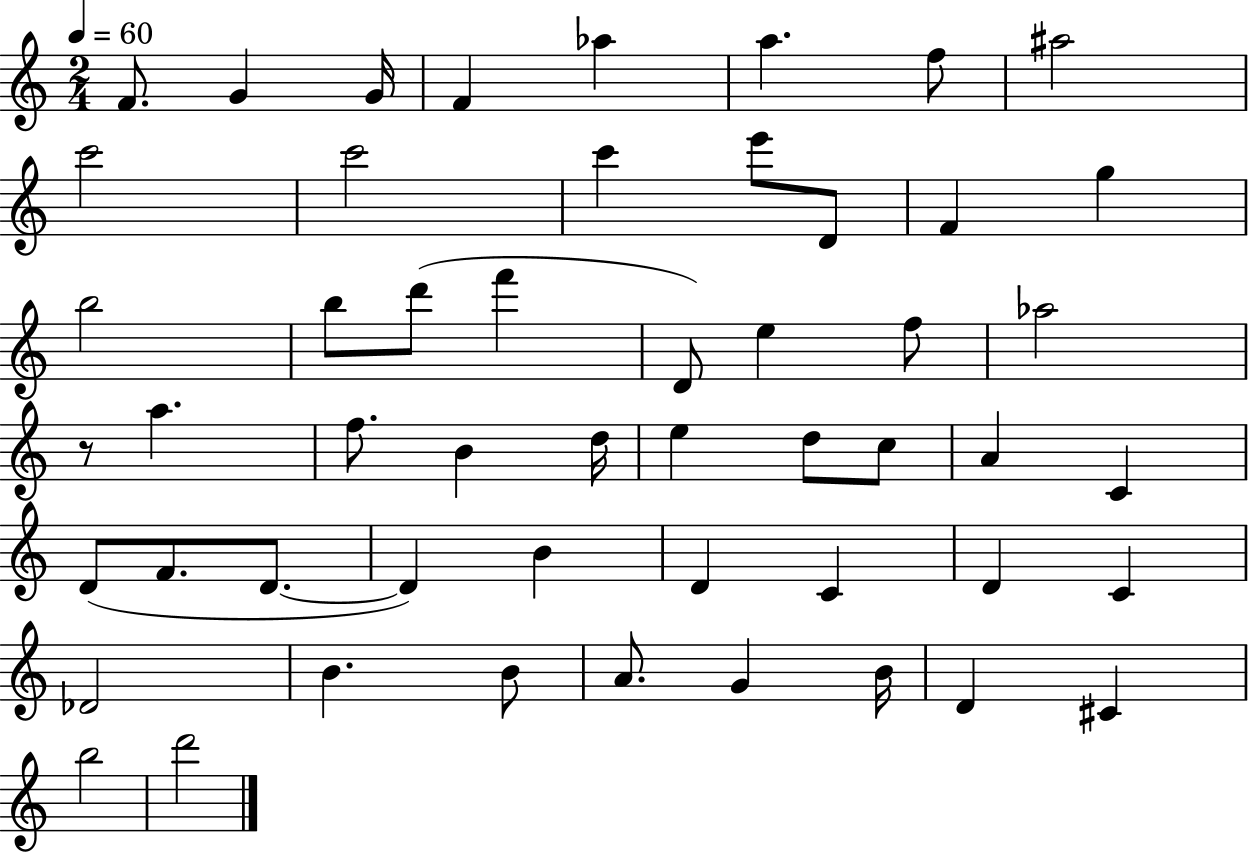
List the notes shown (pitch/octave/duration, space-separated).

F4/e. G4/q G4/s F4/q Ab5/q A5/q. F5/e A#5/h C6/h C6/h C6/q E6/e D4/e F4/q G5/q B5/h B5/e D6/e F6/q D4/e E5/q F5/e Ab5/h R/e A5/q. F5/e. B4/q D5/s E5/q D5/e C5/e A4/q C4/q D4/e F4/e. D4/e. D4/q B4/q D4/q C4/q D4/q C4/q Db4/h B4/q. B4/e A4/e. G4/q B4/s D4/q C#4/q B5/h D6/h